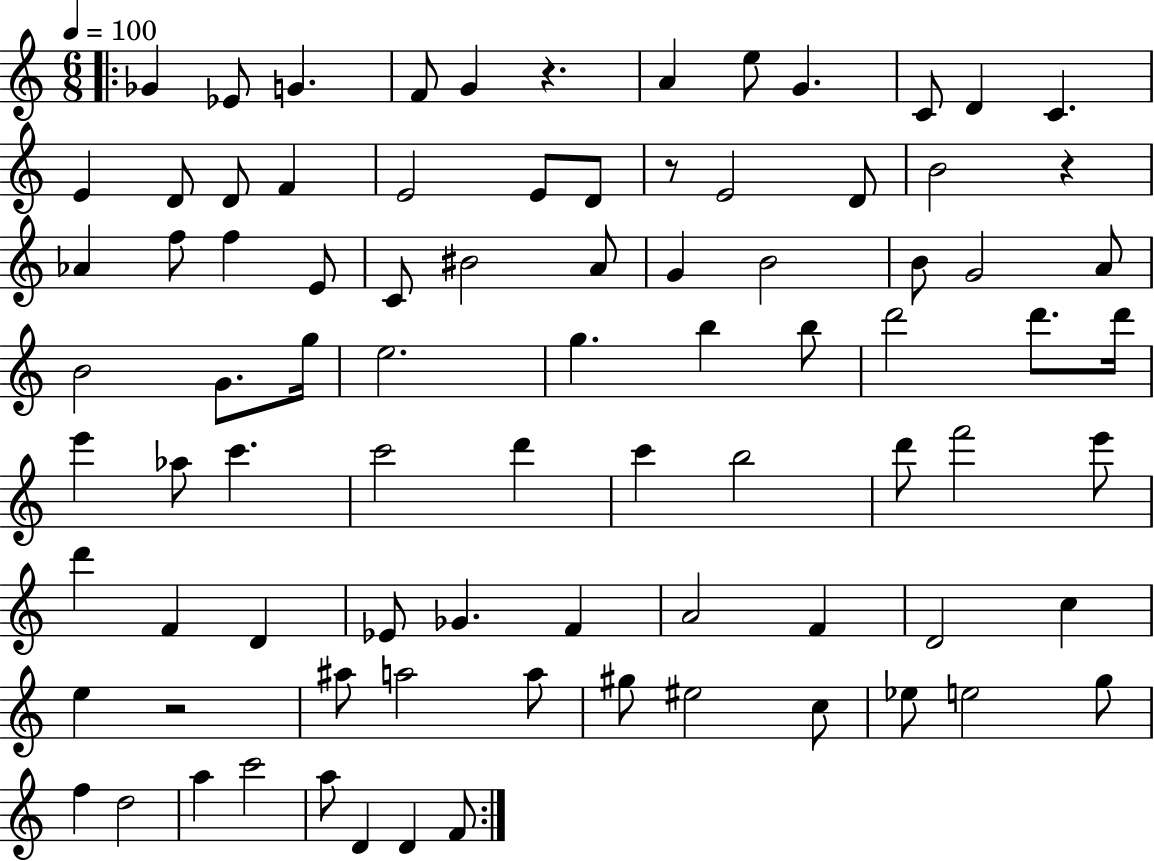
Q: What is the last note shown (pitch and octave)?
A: F4